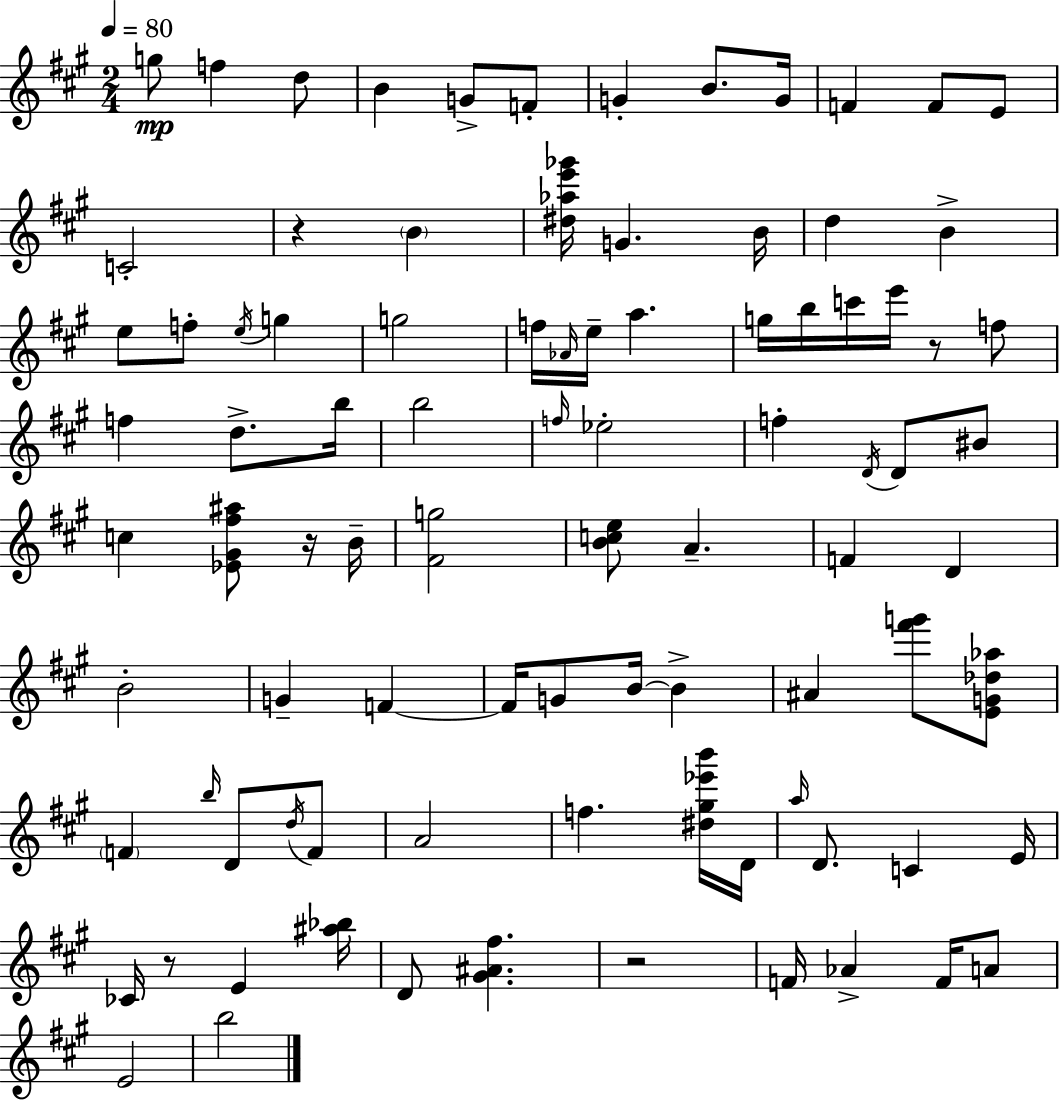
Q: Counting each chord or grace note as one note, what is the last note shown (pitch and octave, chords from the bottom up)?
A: B5